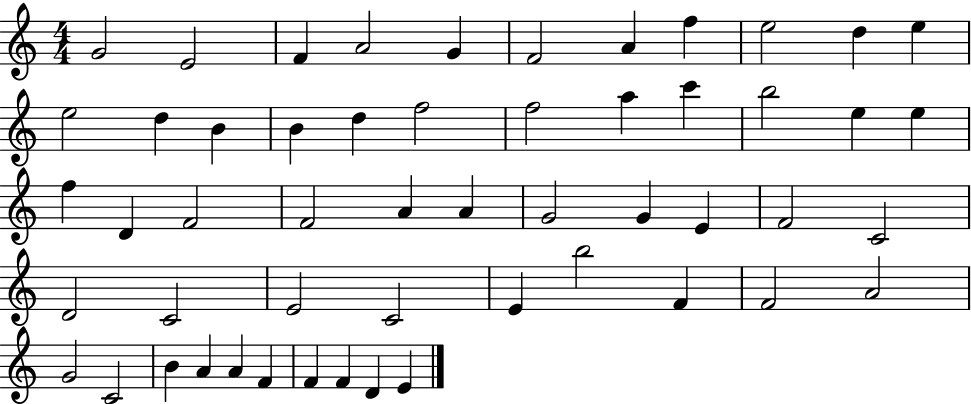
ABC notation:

X:1
T:
M:4/4
L:1/8
K:C
G4 E4 | F2 A4 G2 | F4 A2 f2 | e4 d2 e2 |
e4 d2 B2 | B2 d2 f4 | f4 a2 c'2 | b4 e2 e2 |
f2 D2 F4 | F4 A2 A2 | G4 G2 E2 | F4 C4 |
D4 C4 | E4 C4 | E2 b4 F2 | F4 A4 |
G4 C4 | B2 A2 A2 F2 | F2 F2 D2 E2 |]